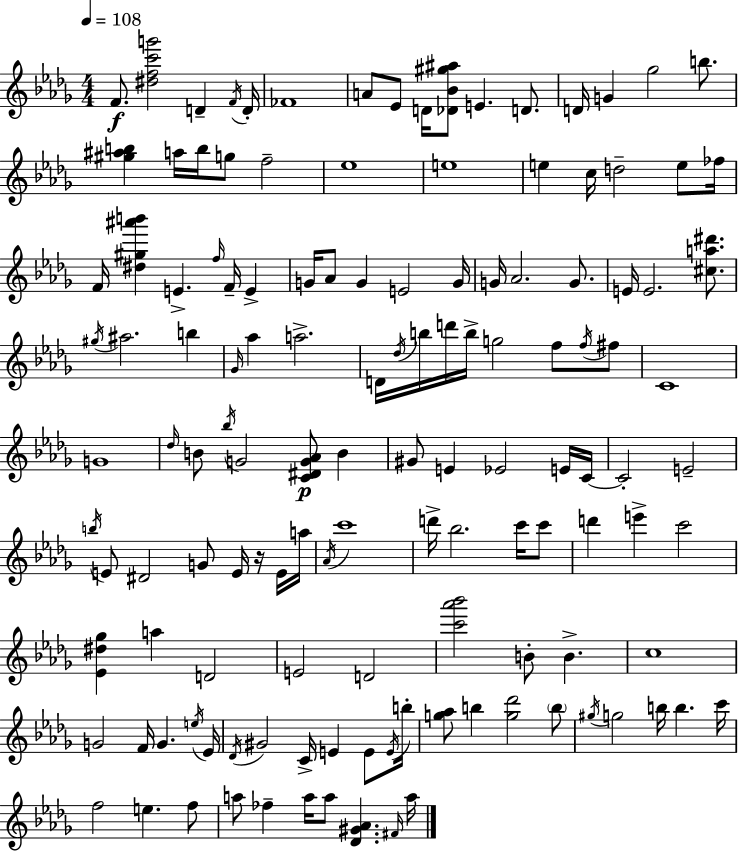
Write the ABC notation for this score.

X:1
T:
M:4/4
L:1/8
Q:1/4=108
K:Bbm
!f!F3/2 [^dfc'=g']4 !tenuto!=D2 {/F/2} .=D/2 | _F8 | =A E =D/2 [_DB^g^a] =E3 =D3/2 | =D/2 =G2 _g4 =b3/2 |
[^g^a=b]2 =a/2 =b/2 =g !tenuto!f4 | e8 | =e8 | =e2 c/2 !tenuto!=d4 =e _f/2 |
F/2 [^d^g^a'=b']2 !accent!=E3 {f/2} !tenuto!F/2 !accent!=E2 | =G/2 A =G2 =E4 =G/2 | =G/2 A6 =G3/2 | =E/2 =E6 [^c=a^d']3/2 |
{/^g/2} ^a6 =b2 | {G/2} a2 !accent!=a6 | =D/2 {/_d/2} =b/2 =d'/2 !accent!=b/2 =g4 f {/f/2} ^f | C8 |
=G8 | {d/2} =B {/_b/2} =G4 !p![C^D=GA] =B2 | ^G =E2 _E4 =E/2 C/2- | .C4 !tenuto!=E4 |
{/=b/2} =E ^D4 =G =E/2 z/2 =E/2 =a/2 | {/A/2} c'8 | !accent!=d'/2 b6 c'/2 c' | =d'2 !accent!=e'2 c'4 |
[E^dg]2 =a2 =D4 | =E4 =D4 | [c'a'b']4 .=B !accent!=B3 | c8 |
=G4 F/2 =G3 {/=e/2} _E/2 | {/D/2} ^G4 !accent!C/2 =E2 =E {/=E/2} .=b/2 | [=ga] =b2 [=gd']4 =b | {/^g/2} =g4 =b/2 =b3 c'/2 |
f4 =e3 f | =a !tenuto!_f2 =a/2 =a [D^G_A]3 {^F/2} =a/2 |]